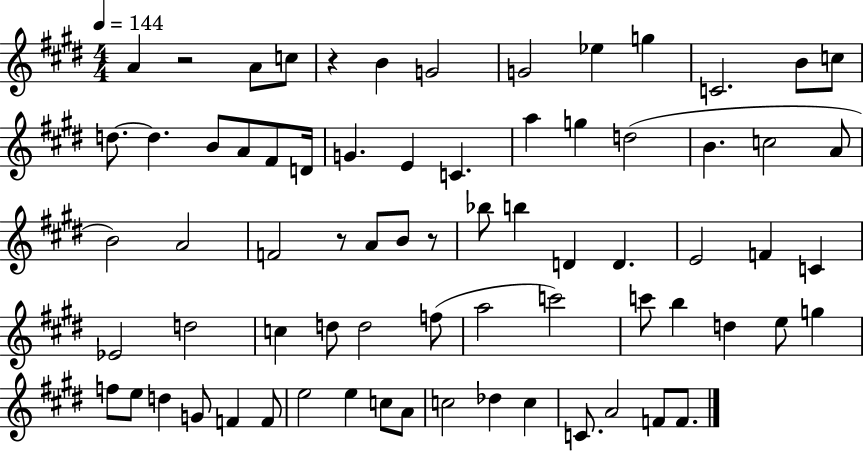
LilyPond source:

{
  \clef treble
  \numericTimeSignature
  \time 4/4
  \key e \major
  \tempo 4 = 144
  a'4 r2 a'8 c''8 | r4 b'4 g'2 | g'2 ees''4 g''4 | c'2. b'8 c''8 | \break d''8.~ d''4. b'8 a'8 fis'8 d'16 | g'4. e'4 c'4. | a''4 g''4 d''2( | b'4. c''2 a'8 | \break b'2) a'2 | f'2 r8 a'8 b'8 r8 | bes''8 b''4 d'4 d'4. | e'2 f'4 c'4 | \break ees'2 d''2 | c''4 d''8 d''2 f''8( | a''2 c'''2) | c'''8 b''4 d''4 e''8 g''4 | \break f''8 e''8 d''4 g'8 f'4 f'8 | e''2 e''4 c''8 a'8 | c''2 des''4 c''4 | c'8. a'2 f'8 f'8. | \break \bar "|."
}